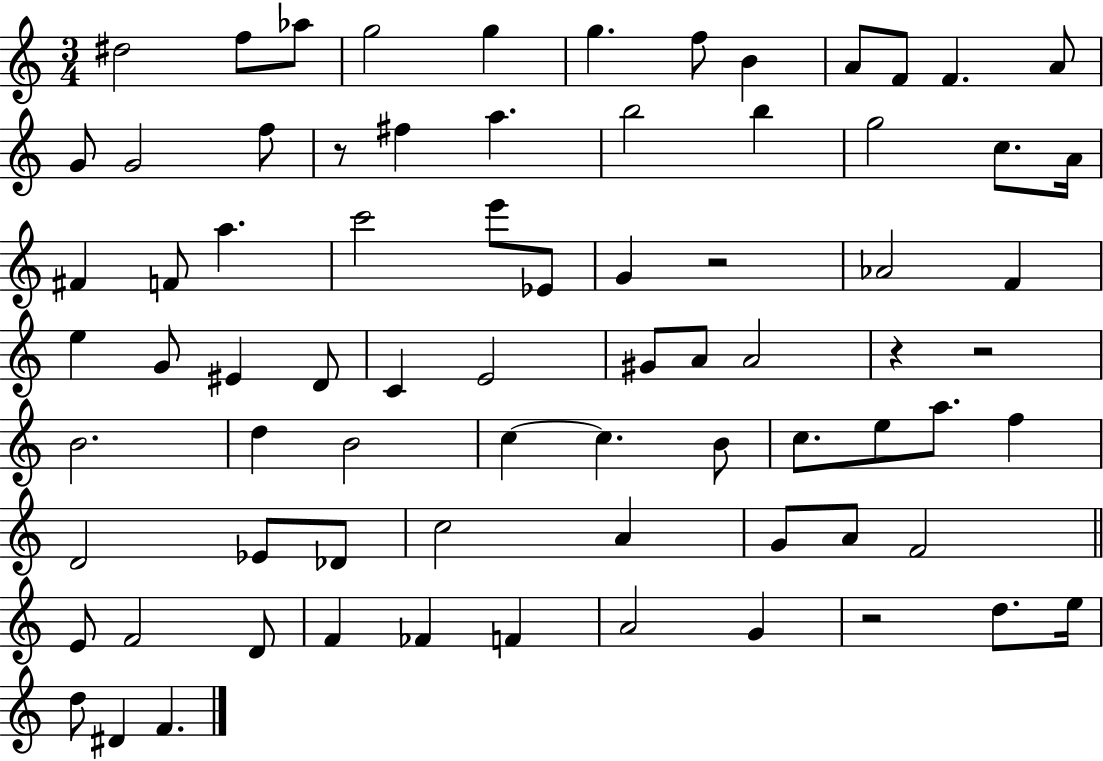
{
  \clef treble
  \numericTimeSignature
  \time 3/4
  \key c \major
  dis''2 f''8 aes''8 | g''2 g''4 | g''4. f''8 b'4 | a'8 f'8 f'4. a'8 | \break g'8 g'2 f''8 | r8 fis''4 a''4. | b''2 b''4 | g''2 c''8. a'16 | \break fis'4 f'8 a''4. | c'''2 e'''8 ees'8 | g'4 r2 | aes'2 f'4 | \break e''4 g'8 eis'4 d'8 | c'4 e'2 | gis'8 a'8 a'2 | r4 r2 | \break b'2. | d''4 b'2 | c''4~ c''4. b'8 | c''8. e''8 a''8. f''4 | \break d'2 ees'8 des'8 | c''2 a'4 | g'8 a'8 f'2 | \bar "||" \break \key c \major e'8 f'2 d'8 | f'4 fes'4 f'4 | a'2 g'4 | r2 d''8. e''16 | \break d''8 dis'4 f'4. | \bar "|."
}